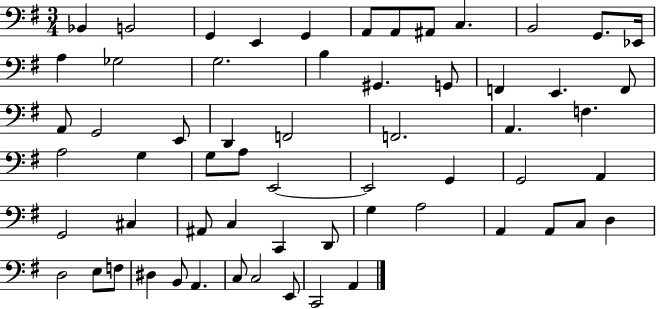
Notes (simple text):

Bb2/q B2/h G2/q E2/q G2/q A2/e A2/e A#2/e C3/q. B2/h G2/e. Eb2/s A3/q Gb3/h G3/h. B3/q G#2/q. G2/e F2/q E2/q. F2/e A2/e G2/h E2/e D2/q F2/h F2/h. A2/q. F3/q. A3/h G3/q G3/e A3/e E2/h E2/h G2/q G2/h A2/q G2/h C#3/q A#2/e C3/q C2/q D2/e G3/q A3/h A2/q A2/e C3/e D3/q D3/h E3/e F3/e D#3/q B2/e A2/q. C3/e C3/h E2/e C2/h A2/q